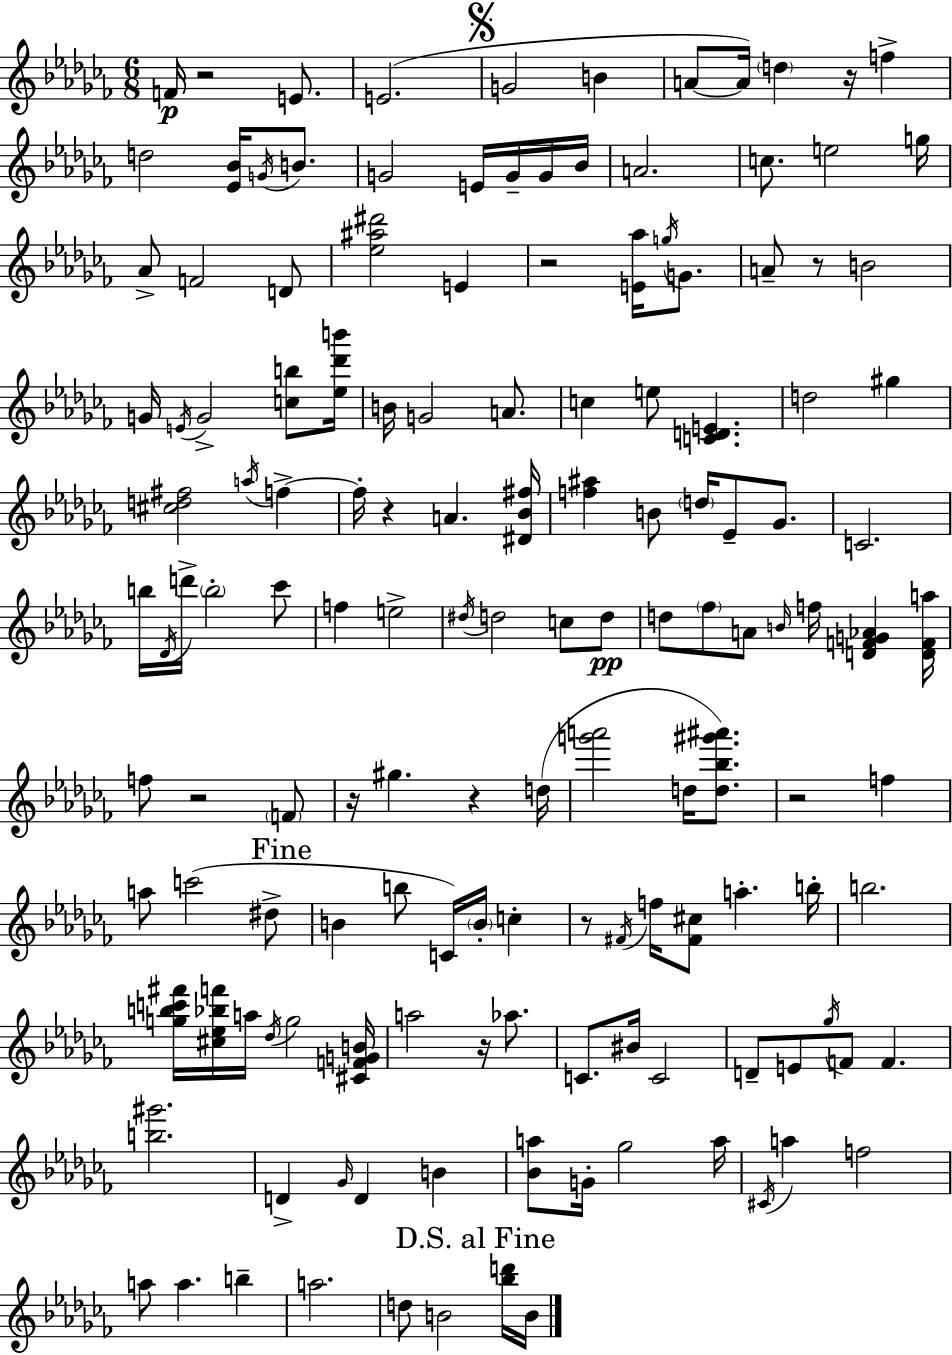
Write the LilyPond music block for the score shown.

{
  \clef treble
  \numericTimeSignature
  \time 6/8
  \key aes \minor
  f'16\p r2 e'8. | e'2.( | \mark \markup { \musicglyph "scripts.segno" } g'2 b'4 | a'8~ a'16) \parenthesize d''4 r16 f''4-> | \break d''2 <ees' bes'>16 \acciaccatura { g'16 } b'8. | g'2 e'16 g'16-- g'16 bes'16 | a'2. | c''8. e''2 g''16 | \break aes'8-> f'2 d'8 | <ees'' ais'' dis'''>2 e'4 | r2 <e' aes''>16 \acciaccatura { g''16 } g'8. | a'8-- r8 b'2 | \break g'16 \acciaccatura { e'16 } g'2-> <c'' b''>8 <ees'' des''' b'''>16 | b'16 g'2 a'8. | c''4 e''8 <c' d' e'>4. | d''2 gis''4 | \break <cis'' d'' fis''>2 \acciaccatura { a''16 } f''4->~ | f''16-. r4 a'4. <dis' bes' fis''>16 | <f'' ais''>4 b'8 \parenthesize d''16 ees'8-- ges'8. | c'2. | \break b''16 \acciaccatura { des'16 } d'''16-> \parenthesize b''2-. ces'''8 | f''4 e''2-> | \acciaccatura { dis''16 } d''2 c''8 d''8\pp | d''8 \parenthesize fes''8 a'8 \grace { b'16 } f''16 <d' f' g' aes'>4 <d' f' a''>16 | \break f''8 r2 \parenthesize f'8 | r16 gis''4. r4 d''16( | <g''' a'''>2 d''16 <d'' bes'' gis''' ais'''>8.) | r2 f''4 | \break a''8 c'''2( dis''8-> | \once \override Score.RehearsalMark.break-visibility = #begin-of-line-invisible \once \override Score.RehearsalMark.self-alignment-X = #RIGHT \mark "Fine" b'4 b''8 c'16) \parenthesize b'16-. c''4-. | r8 \acciaccatura { fis'16 } f''16 <fis' cis''>8 a''4.-. b''16-. | b''2. | \break <g'' b'' c''' fis'''>16 <cis'' ees'' bes'' f'''>16 a''16 \acciaccatura { des''16 } g''2 <cis' f' g' b'>16 | a''2 r16 aes''8. | c'8. bis'16 c'2 | d'8-- e'8 \acciaccatura { ges''16 } f'8 f'4. | \break <b'' gis'''>2. | d'4-> \grace { ges'16 } d'4 b'4 | <bes' a''>8 g'16-. ges''2 a''16 | \acciaccatura { cis'16 } a''4 f''2 | \break a''8 a''4. b''4-- | a''2. | d''8 b'2 <bes'' d'''>16 b'16 | \once \override Score.RehearsalMark.break-visibility = #begin-of-line-invisible \once \override Score.RehearsalMark.self-alignment-X = #RIGHT \mark "D.S. al Fine" \bar "|."
}